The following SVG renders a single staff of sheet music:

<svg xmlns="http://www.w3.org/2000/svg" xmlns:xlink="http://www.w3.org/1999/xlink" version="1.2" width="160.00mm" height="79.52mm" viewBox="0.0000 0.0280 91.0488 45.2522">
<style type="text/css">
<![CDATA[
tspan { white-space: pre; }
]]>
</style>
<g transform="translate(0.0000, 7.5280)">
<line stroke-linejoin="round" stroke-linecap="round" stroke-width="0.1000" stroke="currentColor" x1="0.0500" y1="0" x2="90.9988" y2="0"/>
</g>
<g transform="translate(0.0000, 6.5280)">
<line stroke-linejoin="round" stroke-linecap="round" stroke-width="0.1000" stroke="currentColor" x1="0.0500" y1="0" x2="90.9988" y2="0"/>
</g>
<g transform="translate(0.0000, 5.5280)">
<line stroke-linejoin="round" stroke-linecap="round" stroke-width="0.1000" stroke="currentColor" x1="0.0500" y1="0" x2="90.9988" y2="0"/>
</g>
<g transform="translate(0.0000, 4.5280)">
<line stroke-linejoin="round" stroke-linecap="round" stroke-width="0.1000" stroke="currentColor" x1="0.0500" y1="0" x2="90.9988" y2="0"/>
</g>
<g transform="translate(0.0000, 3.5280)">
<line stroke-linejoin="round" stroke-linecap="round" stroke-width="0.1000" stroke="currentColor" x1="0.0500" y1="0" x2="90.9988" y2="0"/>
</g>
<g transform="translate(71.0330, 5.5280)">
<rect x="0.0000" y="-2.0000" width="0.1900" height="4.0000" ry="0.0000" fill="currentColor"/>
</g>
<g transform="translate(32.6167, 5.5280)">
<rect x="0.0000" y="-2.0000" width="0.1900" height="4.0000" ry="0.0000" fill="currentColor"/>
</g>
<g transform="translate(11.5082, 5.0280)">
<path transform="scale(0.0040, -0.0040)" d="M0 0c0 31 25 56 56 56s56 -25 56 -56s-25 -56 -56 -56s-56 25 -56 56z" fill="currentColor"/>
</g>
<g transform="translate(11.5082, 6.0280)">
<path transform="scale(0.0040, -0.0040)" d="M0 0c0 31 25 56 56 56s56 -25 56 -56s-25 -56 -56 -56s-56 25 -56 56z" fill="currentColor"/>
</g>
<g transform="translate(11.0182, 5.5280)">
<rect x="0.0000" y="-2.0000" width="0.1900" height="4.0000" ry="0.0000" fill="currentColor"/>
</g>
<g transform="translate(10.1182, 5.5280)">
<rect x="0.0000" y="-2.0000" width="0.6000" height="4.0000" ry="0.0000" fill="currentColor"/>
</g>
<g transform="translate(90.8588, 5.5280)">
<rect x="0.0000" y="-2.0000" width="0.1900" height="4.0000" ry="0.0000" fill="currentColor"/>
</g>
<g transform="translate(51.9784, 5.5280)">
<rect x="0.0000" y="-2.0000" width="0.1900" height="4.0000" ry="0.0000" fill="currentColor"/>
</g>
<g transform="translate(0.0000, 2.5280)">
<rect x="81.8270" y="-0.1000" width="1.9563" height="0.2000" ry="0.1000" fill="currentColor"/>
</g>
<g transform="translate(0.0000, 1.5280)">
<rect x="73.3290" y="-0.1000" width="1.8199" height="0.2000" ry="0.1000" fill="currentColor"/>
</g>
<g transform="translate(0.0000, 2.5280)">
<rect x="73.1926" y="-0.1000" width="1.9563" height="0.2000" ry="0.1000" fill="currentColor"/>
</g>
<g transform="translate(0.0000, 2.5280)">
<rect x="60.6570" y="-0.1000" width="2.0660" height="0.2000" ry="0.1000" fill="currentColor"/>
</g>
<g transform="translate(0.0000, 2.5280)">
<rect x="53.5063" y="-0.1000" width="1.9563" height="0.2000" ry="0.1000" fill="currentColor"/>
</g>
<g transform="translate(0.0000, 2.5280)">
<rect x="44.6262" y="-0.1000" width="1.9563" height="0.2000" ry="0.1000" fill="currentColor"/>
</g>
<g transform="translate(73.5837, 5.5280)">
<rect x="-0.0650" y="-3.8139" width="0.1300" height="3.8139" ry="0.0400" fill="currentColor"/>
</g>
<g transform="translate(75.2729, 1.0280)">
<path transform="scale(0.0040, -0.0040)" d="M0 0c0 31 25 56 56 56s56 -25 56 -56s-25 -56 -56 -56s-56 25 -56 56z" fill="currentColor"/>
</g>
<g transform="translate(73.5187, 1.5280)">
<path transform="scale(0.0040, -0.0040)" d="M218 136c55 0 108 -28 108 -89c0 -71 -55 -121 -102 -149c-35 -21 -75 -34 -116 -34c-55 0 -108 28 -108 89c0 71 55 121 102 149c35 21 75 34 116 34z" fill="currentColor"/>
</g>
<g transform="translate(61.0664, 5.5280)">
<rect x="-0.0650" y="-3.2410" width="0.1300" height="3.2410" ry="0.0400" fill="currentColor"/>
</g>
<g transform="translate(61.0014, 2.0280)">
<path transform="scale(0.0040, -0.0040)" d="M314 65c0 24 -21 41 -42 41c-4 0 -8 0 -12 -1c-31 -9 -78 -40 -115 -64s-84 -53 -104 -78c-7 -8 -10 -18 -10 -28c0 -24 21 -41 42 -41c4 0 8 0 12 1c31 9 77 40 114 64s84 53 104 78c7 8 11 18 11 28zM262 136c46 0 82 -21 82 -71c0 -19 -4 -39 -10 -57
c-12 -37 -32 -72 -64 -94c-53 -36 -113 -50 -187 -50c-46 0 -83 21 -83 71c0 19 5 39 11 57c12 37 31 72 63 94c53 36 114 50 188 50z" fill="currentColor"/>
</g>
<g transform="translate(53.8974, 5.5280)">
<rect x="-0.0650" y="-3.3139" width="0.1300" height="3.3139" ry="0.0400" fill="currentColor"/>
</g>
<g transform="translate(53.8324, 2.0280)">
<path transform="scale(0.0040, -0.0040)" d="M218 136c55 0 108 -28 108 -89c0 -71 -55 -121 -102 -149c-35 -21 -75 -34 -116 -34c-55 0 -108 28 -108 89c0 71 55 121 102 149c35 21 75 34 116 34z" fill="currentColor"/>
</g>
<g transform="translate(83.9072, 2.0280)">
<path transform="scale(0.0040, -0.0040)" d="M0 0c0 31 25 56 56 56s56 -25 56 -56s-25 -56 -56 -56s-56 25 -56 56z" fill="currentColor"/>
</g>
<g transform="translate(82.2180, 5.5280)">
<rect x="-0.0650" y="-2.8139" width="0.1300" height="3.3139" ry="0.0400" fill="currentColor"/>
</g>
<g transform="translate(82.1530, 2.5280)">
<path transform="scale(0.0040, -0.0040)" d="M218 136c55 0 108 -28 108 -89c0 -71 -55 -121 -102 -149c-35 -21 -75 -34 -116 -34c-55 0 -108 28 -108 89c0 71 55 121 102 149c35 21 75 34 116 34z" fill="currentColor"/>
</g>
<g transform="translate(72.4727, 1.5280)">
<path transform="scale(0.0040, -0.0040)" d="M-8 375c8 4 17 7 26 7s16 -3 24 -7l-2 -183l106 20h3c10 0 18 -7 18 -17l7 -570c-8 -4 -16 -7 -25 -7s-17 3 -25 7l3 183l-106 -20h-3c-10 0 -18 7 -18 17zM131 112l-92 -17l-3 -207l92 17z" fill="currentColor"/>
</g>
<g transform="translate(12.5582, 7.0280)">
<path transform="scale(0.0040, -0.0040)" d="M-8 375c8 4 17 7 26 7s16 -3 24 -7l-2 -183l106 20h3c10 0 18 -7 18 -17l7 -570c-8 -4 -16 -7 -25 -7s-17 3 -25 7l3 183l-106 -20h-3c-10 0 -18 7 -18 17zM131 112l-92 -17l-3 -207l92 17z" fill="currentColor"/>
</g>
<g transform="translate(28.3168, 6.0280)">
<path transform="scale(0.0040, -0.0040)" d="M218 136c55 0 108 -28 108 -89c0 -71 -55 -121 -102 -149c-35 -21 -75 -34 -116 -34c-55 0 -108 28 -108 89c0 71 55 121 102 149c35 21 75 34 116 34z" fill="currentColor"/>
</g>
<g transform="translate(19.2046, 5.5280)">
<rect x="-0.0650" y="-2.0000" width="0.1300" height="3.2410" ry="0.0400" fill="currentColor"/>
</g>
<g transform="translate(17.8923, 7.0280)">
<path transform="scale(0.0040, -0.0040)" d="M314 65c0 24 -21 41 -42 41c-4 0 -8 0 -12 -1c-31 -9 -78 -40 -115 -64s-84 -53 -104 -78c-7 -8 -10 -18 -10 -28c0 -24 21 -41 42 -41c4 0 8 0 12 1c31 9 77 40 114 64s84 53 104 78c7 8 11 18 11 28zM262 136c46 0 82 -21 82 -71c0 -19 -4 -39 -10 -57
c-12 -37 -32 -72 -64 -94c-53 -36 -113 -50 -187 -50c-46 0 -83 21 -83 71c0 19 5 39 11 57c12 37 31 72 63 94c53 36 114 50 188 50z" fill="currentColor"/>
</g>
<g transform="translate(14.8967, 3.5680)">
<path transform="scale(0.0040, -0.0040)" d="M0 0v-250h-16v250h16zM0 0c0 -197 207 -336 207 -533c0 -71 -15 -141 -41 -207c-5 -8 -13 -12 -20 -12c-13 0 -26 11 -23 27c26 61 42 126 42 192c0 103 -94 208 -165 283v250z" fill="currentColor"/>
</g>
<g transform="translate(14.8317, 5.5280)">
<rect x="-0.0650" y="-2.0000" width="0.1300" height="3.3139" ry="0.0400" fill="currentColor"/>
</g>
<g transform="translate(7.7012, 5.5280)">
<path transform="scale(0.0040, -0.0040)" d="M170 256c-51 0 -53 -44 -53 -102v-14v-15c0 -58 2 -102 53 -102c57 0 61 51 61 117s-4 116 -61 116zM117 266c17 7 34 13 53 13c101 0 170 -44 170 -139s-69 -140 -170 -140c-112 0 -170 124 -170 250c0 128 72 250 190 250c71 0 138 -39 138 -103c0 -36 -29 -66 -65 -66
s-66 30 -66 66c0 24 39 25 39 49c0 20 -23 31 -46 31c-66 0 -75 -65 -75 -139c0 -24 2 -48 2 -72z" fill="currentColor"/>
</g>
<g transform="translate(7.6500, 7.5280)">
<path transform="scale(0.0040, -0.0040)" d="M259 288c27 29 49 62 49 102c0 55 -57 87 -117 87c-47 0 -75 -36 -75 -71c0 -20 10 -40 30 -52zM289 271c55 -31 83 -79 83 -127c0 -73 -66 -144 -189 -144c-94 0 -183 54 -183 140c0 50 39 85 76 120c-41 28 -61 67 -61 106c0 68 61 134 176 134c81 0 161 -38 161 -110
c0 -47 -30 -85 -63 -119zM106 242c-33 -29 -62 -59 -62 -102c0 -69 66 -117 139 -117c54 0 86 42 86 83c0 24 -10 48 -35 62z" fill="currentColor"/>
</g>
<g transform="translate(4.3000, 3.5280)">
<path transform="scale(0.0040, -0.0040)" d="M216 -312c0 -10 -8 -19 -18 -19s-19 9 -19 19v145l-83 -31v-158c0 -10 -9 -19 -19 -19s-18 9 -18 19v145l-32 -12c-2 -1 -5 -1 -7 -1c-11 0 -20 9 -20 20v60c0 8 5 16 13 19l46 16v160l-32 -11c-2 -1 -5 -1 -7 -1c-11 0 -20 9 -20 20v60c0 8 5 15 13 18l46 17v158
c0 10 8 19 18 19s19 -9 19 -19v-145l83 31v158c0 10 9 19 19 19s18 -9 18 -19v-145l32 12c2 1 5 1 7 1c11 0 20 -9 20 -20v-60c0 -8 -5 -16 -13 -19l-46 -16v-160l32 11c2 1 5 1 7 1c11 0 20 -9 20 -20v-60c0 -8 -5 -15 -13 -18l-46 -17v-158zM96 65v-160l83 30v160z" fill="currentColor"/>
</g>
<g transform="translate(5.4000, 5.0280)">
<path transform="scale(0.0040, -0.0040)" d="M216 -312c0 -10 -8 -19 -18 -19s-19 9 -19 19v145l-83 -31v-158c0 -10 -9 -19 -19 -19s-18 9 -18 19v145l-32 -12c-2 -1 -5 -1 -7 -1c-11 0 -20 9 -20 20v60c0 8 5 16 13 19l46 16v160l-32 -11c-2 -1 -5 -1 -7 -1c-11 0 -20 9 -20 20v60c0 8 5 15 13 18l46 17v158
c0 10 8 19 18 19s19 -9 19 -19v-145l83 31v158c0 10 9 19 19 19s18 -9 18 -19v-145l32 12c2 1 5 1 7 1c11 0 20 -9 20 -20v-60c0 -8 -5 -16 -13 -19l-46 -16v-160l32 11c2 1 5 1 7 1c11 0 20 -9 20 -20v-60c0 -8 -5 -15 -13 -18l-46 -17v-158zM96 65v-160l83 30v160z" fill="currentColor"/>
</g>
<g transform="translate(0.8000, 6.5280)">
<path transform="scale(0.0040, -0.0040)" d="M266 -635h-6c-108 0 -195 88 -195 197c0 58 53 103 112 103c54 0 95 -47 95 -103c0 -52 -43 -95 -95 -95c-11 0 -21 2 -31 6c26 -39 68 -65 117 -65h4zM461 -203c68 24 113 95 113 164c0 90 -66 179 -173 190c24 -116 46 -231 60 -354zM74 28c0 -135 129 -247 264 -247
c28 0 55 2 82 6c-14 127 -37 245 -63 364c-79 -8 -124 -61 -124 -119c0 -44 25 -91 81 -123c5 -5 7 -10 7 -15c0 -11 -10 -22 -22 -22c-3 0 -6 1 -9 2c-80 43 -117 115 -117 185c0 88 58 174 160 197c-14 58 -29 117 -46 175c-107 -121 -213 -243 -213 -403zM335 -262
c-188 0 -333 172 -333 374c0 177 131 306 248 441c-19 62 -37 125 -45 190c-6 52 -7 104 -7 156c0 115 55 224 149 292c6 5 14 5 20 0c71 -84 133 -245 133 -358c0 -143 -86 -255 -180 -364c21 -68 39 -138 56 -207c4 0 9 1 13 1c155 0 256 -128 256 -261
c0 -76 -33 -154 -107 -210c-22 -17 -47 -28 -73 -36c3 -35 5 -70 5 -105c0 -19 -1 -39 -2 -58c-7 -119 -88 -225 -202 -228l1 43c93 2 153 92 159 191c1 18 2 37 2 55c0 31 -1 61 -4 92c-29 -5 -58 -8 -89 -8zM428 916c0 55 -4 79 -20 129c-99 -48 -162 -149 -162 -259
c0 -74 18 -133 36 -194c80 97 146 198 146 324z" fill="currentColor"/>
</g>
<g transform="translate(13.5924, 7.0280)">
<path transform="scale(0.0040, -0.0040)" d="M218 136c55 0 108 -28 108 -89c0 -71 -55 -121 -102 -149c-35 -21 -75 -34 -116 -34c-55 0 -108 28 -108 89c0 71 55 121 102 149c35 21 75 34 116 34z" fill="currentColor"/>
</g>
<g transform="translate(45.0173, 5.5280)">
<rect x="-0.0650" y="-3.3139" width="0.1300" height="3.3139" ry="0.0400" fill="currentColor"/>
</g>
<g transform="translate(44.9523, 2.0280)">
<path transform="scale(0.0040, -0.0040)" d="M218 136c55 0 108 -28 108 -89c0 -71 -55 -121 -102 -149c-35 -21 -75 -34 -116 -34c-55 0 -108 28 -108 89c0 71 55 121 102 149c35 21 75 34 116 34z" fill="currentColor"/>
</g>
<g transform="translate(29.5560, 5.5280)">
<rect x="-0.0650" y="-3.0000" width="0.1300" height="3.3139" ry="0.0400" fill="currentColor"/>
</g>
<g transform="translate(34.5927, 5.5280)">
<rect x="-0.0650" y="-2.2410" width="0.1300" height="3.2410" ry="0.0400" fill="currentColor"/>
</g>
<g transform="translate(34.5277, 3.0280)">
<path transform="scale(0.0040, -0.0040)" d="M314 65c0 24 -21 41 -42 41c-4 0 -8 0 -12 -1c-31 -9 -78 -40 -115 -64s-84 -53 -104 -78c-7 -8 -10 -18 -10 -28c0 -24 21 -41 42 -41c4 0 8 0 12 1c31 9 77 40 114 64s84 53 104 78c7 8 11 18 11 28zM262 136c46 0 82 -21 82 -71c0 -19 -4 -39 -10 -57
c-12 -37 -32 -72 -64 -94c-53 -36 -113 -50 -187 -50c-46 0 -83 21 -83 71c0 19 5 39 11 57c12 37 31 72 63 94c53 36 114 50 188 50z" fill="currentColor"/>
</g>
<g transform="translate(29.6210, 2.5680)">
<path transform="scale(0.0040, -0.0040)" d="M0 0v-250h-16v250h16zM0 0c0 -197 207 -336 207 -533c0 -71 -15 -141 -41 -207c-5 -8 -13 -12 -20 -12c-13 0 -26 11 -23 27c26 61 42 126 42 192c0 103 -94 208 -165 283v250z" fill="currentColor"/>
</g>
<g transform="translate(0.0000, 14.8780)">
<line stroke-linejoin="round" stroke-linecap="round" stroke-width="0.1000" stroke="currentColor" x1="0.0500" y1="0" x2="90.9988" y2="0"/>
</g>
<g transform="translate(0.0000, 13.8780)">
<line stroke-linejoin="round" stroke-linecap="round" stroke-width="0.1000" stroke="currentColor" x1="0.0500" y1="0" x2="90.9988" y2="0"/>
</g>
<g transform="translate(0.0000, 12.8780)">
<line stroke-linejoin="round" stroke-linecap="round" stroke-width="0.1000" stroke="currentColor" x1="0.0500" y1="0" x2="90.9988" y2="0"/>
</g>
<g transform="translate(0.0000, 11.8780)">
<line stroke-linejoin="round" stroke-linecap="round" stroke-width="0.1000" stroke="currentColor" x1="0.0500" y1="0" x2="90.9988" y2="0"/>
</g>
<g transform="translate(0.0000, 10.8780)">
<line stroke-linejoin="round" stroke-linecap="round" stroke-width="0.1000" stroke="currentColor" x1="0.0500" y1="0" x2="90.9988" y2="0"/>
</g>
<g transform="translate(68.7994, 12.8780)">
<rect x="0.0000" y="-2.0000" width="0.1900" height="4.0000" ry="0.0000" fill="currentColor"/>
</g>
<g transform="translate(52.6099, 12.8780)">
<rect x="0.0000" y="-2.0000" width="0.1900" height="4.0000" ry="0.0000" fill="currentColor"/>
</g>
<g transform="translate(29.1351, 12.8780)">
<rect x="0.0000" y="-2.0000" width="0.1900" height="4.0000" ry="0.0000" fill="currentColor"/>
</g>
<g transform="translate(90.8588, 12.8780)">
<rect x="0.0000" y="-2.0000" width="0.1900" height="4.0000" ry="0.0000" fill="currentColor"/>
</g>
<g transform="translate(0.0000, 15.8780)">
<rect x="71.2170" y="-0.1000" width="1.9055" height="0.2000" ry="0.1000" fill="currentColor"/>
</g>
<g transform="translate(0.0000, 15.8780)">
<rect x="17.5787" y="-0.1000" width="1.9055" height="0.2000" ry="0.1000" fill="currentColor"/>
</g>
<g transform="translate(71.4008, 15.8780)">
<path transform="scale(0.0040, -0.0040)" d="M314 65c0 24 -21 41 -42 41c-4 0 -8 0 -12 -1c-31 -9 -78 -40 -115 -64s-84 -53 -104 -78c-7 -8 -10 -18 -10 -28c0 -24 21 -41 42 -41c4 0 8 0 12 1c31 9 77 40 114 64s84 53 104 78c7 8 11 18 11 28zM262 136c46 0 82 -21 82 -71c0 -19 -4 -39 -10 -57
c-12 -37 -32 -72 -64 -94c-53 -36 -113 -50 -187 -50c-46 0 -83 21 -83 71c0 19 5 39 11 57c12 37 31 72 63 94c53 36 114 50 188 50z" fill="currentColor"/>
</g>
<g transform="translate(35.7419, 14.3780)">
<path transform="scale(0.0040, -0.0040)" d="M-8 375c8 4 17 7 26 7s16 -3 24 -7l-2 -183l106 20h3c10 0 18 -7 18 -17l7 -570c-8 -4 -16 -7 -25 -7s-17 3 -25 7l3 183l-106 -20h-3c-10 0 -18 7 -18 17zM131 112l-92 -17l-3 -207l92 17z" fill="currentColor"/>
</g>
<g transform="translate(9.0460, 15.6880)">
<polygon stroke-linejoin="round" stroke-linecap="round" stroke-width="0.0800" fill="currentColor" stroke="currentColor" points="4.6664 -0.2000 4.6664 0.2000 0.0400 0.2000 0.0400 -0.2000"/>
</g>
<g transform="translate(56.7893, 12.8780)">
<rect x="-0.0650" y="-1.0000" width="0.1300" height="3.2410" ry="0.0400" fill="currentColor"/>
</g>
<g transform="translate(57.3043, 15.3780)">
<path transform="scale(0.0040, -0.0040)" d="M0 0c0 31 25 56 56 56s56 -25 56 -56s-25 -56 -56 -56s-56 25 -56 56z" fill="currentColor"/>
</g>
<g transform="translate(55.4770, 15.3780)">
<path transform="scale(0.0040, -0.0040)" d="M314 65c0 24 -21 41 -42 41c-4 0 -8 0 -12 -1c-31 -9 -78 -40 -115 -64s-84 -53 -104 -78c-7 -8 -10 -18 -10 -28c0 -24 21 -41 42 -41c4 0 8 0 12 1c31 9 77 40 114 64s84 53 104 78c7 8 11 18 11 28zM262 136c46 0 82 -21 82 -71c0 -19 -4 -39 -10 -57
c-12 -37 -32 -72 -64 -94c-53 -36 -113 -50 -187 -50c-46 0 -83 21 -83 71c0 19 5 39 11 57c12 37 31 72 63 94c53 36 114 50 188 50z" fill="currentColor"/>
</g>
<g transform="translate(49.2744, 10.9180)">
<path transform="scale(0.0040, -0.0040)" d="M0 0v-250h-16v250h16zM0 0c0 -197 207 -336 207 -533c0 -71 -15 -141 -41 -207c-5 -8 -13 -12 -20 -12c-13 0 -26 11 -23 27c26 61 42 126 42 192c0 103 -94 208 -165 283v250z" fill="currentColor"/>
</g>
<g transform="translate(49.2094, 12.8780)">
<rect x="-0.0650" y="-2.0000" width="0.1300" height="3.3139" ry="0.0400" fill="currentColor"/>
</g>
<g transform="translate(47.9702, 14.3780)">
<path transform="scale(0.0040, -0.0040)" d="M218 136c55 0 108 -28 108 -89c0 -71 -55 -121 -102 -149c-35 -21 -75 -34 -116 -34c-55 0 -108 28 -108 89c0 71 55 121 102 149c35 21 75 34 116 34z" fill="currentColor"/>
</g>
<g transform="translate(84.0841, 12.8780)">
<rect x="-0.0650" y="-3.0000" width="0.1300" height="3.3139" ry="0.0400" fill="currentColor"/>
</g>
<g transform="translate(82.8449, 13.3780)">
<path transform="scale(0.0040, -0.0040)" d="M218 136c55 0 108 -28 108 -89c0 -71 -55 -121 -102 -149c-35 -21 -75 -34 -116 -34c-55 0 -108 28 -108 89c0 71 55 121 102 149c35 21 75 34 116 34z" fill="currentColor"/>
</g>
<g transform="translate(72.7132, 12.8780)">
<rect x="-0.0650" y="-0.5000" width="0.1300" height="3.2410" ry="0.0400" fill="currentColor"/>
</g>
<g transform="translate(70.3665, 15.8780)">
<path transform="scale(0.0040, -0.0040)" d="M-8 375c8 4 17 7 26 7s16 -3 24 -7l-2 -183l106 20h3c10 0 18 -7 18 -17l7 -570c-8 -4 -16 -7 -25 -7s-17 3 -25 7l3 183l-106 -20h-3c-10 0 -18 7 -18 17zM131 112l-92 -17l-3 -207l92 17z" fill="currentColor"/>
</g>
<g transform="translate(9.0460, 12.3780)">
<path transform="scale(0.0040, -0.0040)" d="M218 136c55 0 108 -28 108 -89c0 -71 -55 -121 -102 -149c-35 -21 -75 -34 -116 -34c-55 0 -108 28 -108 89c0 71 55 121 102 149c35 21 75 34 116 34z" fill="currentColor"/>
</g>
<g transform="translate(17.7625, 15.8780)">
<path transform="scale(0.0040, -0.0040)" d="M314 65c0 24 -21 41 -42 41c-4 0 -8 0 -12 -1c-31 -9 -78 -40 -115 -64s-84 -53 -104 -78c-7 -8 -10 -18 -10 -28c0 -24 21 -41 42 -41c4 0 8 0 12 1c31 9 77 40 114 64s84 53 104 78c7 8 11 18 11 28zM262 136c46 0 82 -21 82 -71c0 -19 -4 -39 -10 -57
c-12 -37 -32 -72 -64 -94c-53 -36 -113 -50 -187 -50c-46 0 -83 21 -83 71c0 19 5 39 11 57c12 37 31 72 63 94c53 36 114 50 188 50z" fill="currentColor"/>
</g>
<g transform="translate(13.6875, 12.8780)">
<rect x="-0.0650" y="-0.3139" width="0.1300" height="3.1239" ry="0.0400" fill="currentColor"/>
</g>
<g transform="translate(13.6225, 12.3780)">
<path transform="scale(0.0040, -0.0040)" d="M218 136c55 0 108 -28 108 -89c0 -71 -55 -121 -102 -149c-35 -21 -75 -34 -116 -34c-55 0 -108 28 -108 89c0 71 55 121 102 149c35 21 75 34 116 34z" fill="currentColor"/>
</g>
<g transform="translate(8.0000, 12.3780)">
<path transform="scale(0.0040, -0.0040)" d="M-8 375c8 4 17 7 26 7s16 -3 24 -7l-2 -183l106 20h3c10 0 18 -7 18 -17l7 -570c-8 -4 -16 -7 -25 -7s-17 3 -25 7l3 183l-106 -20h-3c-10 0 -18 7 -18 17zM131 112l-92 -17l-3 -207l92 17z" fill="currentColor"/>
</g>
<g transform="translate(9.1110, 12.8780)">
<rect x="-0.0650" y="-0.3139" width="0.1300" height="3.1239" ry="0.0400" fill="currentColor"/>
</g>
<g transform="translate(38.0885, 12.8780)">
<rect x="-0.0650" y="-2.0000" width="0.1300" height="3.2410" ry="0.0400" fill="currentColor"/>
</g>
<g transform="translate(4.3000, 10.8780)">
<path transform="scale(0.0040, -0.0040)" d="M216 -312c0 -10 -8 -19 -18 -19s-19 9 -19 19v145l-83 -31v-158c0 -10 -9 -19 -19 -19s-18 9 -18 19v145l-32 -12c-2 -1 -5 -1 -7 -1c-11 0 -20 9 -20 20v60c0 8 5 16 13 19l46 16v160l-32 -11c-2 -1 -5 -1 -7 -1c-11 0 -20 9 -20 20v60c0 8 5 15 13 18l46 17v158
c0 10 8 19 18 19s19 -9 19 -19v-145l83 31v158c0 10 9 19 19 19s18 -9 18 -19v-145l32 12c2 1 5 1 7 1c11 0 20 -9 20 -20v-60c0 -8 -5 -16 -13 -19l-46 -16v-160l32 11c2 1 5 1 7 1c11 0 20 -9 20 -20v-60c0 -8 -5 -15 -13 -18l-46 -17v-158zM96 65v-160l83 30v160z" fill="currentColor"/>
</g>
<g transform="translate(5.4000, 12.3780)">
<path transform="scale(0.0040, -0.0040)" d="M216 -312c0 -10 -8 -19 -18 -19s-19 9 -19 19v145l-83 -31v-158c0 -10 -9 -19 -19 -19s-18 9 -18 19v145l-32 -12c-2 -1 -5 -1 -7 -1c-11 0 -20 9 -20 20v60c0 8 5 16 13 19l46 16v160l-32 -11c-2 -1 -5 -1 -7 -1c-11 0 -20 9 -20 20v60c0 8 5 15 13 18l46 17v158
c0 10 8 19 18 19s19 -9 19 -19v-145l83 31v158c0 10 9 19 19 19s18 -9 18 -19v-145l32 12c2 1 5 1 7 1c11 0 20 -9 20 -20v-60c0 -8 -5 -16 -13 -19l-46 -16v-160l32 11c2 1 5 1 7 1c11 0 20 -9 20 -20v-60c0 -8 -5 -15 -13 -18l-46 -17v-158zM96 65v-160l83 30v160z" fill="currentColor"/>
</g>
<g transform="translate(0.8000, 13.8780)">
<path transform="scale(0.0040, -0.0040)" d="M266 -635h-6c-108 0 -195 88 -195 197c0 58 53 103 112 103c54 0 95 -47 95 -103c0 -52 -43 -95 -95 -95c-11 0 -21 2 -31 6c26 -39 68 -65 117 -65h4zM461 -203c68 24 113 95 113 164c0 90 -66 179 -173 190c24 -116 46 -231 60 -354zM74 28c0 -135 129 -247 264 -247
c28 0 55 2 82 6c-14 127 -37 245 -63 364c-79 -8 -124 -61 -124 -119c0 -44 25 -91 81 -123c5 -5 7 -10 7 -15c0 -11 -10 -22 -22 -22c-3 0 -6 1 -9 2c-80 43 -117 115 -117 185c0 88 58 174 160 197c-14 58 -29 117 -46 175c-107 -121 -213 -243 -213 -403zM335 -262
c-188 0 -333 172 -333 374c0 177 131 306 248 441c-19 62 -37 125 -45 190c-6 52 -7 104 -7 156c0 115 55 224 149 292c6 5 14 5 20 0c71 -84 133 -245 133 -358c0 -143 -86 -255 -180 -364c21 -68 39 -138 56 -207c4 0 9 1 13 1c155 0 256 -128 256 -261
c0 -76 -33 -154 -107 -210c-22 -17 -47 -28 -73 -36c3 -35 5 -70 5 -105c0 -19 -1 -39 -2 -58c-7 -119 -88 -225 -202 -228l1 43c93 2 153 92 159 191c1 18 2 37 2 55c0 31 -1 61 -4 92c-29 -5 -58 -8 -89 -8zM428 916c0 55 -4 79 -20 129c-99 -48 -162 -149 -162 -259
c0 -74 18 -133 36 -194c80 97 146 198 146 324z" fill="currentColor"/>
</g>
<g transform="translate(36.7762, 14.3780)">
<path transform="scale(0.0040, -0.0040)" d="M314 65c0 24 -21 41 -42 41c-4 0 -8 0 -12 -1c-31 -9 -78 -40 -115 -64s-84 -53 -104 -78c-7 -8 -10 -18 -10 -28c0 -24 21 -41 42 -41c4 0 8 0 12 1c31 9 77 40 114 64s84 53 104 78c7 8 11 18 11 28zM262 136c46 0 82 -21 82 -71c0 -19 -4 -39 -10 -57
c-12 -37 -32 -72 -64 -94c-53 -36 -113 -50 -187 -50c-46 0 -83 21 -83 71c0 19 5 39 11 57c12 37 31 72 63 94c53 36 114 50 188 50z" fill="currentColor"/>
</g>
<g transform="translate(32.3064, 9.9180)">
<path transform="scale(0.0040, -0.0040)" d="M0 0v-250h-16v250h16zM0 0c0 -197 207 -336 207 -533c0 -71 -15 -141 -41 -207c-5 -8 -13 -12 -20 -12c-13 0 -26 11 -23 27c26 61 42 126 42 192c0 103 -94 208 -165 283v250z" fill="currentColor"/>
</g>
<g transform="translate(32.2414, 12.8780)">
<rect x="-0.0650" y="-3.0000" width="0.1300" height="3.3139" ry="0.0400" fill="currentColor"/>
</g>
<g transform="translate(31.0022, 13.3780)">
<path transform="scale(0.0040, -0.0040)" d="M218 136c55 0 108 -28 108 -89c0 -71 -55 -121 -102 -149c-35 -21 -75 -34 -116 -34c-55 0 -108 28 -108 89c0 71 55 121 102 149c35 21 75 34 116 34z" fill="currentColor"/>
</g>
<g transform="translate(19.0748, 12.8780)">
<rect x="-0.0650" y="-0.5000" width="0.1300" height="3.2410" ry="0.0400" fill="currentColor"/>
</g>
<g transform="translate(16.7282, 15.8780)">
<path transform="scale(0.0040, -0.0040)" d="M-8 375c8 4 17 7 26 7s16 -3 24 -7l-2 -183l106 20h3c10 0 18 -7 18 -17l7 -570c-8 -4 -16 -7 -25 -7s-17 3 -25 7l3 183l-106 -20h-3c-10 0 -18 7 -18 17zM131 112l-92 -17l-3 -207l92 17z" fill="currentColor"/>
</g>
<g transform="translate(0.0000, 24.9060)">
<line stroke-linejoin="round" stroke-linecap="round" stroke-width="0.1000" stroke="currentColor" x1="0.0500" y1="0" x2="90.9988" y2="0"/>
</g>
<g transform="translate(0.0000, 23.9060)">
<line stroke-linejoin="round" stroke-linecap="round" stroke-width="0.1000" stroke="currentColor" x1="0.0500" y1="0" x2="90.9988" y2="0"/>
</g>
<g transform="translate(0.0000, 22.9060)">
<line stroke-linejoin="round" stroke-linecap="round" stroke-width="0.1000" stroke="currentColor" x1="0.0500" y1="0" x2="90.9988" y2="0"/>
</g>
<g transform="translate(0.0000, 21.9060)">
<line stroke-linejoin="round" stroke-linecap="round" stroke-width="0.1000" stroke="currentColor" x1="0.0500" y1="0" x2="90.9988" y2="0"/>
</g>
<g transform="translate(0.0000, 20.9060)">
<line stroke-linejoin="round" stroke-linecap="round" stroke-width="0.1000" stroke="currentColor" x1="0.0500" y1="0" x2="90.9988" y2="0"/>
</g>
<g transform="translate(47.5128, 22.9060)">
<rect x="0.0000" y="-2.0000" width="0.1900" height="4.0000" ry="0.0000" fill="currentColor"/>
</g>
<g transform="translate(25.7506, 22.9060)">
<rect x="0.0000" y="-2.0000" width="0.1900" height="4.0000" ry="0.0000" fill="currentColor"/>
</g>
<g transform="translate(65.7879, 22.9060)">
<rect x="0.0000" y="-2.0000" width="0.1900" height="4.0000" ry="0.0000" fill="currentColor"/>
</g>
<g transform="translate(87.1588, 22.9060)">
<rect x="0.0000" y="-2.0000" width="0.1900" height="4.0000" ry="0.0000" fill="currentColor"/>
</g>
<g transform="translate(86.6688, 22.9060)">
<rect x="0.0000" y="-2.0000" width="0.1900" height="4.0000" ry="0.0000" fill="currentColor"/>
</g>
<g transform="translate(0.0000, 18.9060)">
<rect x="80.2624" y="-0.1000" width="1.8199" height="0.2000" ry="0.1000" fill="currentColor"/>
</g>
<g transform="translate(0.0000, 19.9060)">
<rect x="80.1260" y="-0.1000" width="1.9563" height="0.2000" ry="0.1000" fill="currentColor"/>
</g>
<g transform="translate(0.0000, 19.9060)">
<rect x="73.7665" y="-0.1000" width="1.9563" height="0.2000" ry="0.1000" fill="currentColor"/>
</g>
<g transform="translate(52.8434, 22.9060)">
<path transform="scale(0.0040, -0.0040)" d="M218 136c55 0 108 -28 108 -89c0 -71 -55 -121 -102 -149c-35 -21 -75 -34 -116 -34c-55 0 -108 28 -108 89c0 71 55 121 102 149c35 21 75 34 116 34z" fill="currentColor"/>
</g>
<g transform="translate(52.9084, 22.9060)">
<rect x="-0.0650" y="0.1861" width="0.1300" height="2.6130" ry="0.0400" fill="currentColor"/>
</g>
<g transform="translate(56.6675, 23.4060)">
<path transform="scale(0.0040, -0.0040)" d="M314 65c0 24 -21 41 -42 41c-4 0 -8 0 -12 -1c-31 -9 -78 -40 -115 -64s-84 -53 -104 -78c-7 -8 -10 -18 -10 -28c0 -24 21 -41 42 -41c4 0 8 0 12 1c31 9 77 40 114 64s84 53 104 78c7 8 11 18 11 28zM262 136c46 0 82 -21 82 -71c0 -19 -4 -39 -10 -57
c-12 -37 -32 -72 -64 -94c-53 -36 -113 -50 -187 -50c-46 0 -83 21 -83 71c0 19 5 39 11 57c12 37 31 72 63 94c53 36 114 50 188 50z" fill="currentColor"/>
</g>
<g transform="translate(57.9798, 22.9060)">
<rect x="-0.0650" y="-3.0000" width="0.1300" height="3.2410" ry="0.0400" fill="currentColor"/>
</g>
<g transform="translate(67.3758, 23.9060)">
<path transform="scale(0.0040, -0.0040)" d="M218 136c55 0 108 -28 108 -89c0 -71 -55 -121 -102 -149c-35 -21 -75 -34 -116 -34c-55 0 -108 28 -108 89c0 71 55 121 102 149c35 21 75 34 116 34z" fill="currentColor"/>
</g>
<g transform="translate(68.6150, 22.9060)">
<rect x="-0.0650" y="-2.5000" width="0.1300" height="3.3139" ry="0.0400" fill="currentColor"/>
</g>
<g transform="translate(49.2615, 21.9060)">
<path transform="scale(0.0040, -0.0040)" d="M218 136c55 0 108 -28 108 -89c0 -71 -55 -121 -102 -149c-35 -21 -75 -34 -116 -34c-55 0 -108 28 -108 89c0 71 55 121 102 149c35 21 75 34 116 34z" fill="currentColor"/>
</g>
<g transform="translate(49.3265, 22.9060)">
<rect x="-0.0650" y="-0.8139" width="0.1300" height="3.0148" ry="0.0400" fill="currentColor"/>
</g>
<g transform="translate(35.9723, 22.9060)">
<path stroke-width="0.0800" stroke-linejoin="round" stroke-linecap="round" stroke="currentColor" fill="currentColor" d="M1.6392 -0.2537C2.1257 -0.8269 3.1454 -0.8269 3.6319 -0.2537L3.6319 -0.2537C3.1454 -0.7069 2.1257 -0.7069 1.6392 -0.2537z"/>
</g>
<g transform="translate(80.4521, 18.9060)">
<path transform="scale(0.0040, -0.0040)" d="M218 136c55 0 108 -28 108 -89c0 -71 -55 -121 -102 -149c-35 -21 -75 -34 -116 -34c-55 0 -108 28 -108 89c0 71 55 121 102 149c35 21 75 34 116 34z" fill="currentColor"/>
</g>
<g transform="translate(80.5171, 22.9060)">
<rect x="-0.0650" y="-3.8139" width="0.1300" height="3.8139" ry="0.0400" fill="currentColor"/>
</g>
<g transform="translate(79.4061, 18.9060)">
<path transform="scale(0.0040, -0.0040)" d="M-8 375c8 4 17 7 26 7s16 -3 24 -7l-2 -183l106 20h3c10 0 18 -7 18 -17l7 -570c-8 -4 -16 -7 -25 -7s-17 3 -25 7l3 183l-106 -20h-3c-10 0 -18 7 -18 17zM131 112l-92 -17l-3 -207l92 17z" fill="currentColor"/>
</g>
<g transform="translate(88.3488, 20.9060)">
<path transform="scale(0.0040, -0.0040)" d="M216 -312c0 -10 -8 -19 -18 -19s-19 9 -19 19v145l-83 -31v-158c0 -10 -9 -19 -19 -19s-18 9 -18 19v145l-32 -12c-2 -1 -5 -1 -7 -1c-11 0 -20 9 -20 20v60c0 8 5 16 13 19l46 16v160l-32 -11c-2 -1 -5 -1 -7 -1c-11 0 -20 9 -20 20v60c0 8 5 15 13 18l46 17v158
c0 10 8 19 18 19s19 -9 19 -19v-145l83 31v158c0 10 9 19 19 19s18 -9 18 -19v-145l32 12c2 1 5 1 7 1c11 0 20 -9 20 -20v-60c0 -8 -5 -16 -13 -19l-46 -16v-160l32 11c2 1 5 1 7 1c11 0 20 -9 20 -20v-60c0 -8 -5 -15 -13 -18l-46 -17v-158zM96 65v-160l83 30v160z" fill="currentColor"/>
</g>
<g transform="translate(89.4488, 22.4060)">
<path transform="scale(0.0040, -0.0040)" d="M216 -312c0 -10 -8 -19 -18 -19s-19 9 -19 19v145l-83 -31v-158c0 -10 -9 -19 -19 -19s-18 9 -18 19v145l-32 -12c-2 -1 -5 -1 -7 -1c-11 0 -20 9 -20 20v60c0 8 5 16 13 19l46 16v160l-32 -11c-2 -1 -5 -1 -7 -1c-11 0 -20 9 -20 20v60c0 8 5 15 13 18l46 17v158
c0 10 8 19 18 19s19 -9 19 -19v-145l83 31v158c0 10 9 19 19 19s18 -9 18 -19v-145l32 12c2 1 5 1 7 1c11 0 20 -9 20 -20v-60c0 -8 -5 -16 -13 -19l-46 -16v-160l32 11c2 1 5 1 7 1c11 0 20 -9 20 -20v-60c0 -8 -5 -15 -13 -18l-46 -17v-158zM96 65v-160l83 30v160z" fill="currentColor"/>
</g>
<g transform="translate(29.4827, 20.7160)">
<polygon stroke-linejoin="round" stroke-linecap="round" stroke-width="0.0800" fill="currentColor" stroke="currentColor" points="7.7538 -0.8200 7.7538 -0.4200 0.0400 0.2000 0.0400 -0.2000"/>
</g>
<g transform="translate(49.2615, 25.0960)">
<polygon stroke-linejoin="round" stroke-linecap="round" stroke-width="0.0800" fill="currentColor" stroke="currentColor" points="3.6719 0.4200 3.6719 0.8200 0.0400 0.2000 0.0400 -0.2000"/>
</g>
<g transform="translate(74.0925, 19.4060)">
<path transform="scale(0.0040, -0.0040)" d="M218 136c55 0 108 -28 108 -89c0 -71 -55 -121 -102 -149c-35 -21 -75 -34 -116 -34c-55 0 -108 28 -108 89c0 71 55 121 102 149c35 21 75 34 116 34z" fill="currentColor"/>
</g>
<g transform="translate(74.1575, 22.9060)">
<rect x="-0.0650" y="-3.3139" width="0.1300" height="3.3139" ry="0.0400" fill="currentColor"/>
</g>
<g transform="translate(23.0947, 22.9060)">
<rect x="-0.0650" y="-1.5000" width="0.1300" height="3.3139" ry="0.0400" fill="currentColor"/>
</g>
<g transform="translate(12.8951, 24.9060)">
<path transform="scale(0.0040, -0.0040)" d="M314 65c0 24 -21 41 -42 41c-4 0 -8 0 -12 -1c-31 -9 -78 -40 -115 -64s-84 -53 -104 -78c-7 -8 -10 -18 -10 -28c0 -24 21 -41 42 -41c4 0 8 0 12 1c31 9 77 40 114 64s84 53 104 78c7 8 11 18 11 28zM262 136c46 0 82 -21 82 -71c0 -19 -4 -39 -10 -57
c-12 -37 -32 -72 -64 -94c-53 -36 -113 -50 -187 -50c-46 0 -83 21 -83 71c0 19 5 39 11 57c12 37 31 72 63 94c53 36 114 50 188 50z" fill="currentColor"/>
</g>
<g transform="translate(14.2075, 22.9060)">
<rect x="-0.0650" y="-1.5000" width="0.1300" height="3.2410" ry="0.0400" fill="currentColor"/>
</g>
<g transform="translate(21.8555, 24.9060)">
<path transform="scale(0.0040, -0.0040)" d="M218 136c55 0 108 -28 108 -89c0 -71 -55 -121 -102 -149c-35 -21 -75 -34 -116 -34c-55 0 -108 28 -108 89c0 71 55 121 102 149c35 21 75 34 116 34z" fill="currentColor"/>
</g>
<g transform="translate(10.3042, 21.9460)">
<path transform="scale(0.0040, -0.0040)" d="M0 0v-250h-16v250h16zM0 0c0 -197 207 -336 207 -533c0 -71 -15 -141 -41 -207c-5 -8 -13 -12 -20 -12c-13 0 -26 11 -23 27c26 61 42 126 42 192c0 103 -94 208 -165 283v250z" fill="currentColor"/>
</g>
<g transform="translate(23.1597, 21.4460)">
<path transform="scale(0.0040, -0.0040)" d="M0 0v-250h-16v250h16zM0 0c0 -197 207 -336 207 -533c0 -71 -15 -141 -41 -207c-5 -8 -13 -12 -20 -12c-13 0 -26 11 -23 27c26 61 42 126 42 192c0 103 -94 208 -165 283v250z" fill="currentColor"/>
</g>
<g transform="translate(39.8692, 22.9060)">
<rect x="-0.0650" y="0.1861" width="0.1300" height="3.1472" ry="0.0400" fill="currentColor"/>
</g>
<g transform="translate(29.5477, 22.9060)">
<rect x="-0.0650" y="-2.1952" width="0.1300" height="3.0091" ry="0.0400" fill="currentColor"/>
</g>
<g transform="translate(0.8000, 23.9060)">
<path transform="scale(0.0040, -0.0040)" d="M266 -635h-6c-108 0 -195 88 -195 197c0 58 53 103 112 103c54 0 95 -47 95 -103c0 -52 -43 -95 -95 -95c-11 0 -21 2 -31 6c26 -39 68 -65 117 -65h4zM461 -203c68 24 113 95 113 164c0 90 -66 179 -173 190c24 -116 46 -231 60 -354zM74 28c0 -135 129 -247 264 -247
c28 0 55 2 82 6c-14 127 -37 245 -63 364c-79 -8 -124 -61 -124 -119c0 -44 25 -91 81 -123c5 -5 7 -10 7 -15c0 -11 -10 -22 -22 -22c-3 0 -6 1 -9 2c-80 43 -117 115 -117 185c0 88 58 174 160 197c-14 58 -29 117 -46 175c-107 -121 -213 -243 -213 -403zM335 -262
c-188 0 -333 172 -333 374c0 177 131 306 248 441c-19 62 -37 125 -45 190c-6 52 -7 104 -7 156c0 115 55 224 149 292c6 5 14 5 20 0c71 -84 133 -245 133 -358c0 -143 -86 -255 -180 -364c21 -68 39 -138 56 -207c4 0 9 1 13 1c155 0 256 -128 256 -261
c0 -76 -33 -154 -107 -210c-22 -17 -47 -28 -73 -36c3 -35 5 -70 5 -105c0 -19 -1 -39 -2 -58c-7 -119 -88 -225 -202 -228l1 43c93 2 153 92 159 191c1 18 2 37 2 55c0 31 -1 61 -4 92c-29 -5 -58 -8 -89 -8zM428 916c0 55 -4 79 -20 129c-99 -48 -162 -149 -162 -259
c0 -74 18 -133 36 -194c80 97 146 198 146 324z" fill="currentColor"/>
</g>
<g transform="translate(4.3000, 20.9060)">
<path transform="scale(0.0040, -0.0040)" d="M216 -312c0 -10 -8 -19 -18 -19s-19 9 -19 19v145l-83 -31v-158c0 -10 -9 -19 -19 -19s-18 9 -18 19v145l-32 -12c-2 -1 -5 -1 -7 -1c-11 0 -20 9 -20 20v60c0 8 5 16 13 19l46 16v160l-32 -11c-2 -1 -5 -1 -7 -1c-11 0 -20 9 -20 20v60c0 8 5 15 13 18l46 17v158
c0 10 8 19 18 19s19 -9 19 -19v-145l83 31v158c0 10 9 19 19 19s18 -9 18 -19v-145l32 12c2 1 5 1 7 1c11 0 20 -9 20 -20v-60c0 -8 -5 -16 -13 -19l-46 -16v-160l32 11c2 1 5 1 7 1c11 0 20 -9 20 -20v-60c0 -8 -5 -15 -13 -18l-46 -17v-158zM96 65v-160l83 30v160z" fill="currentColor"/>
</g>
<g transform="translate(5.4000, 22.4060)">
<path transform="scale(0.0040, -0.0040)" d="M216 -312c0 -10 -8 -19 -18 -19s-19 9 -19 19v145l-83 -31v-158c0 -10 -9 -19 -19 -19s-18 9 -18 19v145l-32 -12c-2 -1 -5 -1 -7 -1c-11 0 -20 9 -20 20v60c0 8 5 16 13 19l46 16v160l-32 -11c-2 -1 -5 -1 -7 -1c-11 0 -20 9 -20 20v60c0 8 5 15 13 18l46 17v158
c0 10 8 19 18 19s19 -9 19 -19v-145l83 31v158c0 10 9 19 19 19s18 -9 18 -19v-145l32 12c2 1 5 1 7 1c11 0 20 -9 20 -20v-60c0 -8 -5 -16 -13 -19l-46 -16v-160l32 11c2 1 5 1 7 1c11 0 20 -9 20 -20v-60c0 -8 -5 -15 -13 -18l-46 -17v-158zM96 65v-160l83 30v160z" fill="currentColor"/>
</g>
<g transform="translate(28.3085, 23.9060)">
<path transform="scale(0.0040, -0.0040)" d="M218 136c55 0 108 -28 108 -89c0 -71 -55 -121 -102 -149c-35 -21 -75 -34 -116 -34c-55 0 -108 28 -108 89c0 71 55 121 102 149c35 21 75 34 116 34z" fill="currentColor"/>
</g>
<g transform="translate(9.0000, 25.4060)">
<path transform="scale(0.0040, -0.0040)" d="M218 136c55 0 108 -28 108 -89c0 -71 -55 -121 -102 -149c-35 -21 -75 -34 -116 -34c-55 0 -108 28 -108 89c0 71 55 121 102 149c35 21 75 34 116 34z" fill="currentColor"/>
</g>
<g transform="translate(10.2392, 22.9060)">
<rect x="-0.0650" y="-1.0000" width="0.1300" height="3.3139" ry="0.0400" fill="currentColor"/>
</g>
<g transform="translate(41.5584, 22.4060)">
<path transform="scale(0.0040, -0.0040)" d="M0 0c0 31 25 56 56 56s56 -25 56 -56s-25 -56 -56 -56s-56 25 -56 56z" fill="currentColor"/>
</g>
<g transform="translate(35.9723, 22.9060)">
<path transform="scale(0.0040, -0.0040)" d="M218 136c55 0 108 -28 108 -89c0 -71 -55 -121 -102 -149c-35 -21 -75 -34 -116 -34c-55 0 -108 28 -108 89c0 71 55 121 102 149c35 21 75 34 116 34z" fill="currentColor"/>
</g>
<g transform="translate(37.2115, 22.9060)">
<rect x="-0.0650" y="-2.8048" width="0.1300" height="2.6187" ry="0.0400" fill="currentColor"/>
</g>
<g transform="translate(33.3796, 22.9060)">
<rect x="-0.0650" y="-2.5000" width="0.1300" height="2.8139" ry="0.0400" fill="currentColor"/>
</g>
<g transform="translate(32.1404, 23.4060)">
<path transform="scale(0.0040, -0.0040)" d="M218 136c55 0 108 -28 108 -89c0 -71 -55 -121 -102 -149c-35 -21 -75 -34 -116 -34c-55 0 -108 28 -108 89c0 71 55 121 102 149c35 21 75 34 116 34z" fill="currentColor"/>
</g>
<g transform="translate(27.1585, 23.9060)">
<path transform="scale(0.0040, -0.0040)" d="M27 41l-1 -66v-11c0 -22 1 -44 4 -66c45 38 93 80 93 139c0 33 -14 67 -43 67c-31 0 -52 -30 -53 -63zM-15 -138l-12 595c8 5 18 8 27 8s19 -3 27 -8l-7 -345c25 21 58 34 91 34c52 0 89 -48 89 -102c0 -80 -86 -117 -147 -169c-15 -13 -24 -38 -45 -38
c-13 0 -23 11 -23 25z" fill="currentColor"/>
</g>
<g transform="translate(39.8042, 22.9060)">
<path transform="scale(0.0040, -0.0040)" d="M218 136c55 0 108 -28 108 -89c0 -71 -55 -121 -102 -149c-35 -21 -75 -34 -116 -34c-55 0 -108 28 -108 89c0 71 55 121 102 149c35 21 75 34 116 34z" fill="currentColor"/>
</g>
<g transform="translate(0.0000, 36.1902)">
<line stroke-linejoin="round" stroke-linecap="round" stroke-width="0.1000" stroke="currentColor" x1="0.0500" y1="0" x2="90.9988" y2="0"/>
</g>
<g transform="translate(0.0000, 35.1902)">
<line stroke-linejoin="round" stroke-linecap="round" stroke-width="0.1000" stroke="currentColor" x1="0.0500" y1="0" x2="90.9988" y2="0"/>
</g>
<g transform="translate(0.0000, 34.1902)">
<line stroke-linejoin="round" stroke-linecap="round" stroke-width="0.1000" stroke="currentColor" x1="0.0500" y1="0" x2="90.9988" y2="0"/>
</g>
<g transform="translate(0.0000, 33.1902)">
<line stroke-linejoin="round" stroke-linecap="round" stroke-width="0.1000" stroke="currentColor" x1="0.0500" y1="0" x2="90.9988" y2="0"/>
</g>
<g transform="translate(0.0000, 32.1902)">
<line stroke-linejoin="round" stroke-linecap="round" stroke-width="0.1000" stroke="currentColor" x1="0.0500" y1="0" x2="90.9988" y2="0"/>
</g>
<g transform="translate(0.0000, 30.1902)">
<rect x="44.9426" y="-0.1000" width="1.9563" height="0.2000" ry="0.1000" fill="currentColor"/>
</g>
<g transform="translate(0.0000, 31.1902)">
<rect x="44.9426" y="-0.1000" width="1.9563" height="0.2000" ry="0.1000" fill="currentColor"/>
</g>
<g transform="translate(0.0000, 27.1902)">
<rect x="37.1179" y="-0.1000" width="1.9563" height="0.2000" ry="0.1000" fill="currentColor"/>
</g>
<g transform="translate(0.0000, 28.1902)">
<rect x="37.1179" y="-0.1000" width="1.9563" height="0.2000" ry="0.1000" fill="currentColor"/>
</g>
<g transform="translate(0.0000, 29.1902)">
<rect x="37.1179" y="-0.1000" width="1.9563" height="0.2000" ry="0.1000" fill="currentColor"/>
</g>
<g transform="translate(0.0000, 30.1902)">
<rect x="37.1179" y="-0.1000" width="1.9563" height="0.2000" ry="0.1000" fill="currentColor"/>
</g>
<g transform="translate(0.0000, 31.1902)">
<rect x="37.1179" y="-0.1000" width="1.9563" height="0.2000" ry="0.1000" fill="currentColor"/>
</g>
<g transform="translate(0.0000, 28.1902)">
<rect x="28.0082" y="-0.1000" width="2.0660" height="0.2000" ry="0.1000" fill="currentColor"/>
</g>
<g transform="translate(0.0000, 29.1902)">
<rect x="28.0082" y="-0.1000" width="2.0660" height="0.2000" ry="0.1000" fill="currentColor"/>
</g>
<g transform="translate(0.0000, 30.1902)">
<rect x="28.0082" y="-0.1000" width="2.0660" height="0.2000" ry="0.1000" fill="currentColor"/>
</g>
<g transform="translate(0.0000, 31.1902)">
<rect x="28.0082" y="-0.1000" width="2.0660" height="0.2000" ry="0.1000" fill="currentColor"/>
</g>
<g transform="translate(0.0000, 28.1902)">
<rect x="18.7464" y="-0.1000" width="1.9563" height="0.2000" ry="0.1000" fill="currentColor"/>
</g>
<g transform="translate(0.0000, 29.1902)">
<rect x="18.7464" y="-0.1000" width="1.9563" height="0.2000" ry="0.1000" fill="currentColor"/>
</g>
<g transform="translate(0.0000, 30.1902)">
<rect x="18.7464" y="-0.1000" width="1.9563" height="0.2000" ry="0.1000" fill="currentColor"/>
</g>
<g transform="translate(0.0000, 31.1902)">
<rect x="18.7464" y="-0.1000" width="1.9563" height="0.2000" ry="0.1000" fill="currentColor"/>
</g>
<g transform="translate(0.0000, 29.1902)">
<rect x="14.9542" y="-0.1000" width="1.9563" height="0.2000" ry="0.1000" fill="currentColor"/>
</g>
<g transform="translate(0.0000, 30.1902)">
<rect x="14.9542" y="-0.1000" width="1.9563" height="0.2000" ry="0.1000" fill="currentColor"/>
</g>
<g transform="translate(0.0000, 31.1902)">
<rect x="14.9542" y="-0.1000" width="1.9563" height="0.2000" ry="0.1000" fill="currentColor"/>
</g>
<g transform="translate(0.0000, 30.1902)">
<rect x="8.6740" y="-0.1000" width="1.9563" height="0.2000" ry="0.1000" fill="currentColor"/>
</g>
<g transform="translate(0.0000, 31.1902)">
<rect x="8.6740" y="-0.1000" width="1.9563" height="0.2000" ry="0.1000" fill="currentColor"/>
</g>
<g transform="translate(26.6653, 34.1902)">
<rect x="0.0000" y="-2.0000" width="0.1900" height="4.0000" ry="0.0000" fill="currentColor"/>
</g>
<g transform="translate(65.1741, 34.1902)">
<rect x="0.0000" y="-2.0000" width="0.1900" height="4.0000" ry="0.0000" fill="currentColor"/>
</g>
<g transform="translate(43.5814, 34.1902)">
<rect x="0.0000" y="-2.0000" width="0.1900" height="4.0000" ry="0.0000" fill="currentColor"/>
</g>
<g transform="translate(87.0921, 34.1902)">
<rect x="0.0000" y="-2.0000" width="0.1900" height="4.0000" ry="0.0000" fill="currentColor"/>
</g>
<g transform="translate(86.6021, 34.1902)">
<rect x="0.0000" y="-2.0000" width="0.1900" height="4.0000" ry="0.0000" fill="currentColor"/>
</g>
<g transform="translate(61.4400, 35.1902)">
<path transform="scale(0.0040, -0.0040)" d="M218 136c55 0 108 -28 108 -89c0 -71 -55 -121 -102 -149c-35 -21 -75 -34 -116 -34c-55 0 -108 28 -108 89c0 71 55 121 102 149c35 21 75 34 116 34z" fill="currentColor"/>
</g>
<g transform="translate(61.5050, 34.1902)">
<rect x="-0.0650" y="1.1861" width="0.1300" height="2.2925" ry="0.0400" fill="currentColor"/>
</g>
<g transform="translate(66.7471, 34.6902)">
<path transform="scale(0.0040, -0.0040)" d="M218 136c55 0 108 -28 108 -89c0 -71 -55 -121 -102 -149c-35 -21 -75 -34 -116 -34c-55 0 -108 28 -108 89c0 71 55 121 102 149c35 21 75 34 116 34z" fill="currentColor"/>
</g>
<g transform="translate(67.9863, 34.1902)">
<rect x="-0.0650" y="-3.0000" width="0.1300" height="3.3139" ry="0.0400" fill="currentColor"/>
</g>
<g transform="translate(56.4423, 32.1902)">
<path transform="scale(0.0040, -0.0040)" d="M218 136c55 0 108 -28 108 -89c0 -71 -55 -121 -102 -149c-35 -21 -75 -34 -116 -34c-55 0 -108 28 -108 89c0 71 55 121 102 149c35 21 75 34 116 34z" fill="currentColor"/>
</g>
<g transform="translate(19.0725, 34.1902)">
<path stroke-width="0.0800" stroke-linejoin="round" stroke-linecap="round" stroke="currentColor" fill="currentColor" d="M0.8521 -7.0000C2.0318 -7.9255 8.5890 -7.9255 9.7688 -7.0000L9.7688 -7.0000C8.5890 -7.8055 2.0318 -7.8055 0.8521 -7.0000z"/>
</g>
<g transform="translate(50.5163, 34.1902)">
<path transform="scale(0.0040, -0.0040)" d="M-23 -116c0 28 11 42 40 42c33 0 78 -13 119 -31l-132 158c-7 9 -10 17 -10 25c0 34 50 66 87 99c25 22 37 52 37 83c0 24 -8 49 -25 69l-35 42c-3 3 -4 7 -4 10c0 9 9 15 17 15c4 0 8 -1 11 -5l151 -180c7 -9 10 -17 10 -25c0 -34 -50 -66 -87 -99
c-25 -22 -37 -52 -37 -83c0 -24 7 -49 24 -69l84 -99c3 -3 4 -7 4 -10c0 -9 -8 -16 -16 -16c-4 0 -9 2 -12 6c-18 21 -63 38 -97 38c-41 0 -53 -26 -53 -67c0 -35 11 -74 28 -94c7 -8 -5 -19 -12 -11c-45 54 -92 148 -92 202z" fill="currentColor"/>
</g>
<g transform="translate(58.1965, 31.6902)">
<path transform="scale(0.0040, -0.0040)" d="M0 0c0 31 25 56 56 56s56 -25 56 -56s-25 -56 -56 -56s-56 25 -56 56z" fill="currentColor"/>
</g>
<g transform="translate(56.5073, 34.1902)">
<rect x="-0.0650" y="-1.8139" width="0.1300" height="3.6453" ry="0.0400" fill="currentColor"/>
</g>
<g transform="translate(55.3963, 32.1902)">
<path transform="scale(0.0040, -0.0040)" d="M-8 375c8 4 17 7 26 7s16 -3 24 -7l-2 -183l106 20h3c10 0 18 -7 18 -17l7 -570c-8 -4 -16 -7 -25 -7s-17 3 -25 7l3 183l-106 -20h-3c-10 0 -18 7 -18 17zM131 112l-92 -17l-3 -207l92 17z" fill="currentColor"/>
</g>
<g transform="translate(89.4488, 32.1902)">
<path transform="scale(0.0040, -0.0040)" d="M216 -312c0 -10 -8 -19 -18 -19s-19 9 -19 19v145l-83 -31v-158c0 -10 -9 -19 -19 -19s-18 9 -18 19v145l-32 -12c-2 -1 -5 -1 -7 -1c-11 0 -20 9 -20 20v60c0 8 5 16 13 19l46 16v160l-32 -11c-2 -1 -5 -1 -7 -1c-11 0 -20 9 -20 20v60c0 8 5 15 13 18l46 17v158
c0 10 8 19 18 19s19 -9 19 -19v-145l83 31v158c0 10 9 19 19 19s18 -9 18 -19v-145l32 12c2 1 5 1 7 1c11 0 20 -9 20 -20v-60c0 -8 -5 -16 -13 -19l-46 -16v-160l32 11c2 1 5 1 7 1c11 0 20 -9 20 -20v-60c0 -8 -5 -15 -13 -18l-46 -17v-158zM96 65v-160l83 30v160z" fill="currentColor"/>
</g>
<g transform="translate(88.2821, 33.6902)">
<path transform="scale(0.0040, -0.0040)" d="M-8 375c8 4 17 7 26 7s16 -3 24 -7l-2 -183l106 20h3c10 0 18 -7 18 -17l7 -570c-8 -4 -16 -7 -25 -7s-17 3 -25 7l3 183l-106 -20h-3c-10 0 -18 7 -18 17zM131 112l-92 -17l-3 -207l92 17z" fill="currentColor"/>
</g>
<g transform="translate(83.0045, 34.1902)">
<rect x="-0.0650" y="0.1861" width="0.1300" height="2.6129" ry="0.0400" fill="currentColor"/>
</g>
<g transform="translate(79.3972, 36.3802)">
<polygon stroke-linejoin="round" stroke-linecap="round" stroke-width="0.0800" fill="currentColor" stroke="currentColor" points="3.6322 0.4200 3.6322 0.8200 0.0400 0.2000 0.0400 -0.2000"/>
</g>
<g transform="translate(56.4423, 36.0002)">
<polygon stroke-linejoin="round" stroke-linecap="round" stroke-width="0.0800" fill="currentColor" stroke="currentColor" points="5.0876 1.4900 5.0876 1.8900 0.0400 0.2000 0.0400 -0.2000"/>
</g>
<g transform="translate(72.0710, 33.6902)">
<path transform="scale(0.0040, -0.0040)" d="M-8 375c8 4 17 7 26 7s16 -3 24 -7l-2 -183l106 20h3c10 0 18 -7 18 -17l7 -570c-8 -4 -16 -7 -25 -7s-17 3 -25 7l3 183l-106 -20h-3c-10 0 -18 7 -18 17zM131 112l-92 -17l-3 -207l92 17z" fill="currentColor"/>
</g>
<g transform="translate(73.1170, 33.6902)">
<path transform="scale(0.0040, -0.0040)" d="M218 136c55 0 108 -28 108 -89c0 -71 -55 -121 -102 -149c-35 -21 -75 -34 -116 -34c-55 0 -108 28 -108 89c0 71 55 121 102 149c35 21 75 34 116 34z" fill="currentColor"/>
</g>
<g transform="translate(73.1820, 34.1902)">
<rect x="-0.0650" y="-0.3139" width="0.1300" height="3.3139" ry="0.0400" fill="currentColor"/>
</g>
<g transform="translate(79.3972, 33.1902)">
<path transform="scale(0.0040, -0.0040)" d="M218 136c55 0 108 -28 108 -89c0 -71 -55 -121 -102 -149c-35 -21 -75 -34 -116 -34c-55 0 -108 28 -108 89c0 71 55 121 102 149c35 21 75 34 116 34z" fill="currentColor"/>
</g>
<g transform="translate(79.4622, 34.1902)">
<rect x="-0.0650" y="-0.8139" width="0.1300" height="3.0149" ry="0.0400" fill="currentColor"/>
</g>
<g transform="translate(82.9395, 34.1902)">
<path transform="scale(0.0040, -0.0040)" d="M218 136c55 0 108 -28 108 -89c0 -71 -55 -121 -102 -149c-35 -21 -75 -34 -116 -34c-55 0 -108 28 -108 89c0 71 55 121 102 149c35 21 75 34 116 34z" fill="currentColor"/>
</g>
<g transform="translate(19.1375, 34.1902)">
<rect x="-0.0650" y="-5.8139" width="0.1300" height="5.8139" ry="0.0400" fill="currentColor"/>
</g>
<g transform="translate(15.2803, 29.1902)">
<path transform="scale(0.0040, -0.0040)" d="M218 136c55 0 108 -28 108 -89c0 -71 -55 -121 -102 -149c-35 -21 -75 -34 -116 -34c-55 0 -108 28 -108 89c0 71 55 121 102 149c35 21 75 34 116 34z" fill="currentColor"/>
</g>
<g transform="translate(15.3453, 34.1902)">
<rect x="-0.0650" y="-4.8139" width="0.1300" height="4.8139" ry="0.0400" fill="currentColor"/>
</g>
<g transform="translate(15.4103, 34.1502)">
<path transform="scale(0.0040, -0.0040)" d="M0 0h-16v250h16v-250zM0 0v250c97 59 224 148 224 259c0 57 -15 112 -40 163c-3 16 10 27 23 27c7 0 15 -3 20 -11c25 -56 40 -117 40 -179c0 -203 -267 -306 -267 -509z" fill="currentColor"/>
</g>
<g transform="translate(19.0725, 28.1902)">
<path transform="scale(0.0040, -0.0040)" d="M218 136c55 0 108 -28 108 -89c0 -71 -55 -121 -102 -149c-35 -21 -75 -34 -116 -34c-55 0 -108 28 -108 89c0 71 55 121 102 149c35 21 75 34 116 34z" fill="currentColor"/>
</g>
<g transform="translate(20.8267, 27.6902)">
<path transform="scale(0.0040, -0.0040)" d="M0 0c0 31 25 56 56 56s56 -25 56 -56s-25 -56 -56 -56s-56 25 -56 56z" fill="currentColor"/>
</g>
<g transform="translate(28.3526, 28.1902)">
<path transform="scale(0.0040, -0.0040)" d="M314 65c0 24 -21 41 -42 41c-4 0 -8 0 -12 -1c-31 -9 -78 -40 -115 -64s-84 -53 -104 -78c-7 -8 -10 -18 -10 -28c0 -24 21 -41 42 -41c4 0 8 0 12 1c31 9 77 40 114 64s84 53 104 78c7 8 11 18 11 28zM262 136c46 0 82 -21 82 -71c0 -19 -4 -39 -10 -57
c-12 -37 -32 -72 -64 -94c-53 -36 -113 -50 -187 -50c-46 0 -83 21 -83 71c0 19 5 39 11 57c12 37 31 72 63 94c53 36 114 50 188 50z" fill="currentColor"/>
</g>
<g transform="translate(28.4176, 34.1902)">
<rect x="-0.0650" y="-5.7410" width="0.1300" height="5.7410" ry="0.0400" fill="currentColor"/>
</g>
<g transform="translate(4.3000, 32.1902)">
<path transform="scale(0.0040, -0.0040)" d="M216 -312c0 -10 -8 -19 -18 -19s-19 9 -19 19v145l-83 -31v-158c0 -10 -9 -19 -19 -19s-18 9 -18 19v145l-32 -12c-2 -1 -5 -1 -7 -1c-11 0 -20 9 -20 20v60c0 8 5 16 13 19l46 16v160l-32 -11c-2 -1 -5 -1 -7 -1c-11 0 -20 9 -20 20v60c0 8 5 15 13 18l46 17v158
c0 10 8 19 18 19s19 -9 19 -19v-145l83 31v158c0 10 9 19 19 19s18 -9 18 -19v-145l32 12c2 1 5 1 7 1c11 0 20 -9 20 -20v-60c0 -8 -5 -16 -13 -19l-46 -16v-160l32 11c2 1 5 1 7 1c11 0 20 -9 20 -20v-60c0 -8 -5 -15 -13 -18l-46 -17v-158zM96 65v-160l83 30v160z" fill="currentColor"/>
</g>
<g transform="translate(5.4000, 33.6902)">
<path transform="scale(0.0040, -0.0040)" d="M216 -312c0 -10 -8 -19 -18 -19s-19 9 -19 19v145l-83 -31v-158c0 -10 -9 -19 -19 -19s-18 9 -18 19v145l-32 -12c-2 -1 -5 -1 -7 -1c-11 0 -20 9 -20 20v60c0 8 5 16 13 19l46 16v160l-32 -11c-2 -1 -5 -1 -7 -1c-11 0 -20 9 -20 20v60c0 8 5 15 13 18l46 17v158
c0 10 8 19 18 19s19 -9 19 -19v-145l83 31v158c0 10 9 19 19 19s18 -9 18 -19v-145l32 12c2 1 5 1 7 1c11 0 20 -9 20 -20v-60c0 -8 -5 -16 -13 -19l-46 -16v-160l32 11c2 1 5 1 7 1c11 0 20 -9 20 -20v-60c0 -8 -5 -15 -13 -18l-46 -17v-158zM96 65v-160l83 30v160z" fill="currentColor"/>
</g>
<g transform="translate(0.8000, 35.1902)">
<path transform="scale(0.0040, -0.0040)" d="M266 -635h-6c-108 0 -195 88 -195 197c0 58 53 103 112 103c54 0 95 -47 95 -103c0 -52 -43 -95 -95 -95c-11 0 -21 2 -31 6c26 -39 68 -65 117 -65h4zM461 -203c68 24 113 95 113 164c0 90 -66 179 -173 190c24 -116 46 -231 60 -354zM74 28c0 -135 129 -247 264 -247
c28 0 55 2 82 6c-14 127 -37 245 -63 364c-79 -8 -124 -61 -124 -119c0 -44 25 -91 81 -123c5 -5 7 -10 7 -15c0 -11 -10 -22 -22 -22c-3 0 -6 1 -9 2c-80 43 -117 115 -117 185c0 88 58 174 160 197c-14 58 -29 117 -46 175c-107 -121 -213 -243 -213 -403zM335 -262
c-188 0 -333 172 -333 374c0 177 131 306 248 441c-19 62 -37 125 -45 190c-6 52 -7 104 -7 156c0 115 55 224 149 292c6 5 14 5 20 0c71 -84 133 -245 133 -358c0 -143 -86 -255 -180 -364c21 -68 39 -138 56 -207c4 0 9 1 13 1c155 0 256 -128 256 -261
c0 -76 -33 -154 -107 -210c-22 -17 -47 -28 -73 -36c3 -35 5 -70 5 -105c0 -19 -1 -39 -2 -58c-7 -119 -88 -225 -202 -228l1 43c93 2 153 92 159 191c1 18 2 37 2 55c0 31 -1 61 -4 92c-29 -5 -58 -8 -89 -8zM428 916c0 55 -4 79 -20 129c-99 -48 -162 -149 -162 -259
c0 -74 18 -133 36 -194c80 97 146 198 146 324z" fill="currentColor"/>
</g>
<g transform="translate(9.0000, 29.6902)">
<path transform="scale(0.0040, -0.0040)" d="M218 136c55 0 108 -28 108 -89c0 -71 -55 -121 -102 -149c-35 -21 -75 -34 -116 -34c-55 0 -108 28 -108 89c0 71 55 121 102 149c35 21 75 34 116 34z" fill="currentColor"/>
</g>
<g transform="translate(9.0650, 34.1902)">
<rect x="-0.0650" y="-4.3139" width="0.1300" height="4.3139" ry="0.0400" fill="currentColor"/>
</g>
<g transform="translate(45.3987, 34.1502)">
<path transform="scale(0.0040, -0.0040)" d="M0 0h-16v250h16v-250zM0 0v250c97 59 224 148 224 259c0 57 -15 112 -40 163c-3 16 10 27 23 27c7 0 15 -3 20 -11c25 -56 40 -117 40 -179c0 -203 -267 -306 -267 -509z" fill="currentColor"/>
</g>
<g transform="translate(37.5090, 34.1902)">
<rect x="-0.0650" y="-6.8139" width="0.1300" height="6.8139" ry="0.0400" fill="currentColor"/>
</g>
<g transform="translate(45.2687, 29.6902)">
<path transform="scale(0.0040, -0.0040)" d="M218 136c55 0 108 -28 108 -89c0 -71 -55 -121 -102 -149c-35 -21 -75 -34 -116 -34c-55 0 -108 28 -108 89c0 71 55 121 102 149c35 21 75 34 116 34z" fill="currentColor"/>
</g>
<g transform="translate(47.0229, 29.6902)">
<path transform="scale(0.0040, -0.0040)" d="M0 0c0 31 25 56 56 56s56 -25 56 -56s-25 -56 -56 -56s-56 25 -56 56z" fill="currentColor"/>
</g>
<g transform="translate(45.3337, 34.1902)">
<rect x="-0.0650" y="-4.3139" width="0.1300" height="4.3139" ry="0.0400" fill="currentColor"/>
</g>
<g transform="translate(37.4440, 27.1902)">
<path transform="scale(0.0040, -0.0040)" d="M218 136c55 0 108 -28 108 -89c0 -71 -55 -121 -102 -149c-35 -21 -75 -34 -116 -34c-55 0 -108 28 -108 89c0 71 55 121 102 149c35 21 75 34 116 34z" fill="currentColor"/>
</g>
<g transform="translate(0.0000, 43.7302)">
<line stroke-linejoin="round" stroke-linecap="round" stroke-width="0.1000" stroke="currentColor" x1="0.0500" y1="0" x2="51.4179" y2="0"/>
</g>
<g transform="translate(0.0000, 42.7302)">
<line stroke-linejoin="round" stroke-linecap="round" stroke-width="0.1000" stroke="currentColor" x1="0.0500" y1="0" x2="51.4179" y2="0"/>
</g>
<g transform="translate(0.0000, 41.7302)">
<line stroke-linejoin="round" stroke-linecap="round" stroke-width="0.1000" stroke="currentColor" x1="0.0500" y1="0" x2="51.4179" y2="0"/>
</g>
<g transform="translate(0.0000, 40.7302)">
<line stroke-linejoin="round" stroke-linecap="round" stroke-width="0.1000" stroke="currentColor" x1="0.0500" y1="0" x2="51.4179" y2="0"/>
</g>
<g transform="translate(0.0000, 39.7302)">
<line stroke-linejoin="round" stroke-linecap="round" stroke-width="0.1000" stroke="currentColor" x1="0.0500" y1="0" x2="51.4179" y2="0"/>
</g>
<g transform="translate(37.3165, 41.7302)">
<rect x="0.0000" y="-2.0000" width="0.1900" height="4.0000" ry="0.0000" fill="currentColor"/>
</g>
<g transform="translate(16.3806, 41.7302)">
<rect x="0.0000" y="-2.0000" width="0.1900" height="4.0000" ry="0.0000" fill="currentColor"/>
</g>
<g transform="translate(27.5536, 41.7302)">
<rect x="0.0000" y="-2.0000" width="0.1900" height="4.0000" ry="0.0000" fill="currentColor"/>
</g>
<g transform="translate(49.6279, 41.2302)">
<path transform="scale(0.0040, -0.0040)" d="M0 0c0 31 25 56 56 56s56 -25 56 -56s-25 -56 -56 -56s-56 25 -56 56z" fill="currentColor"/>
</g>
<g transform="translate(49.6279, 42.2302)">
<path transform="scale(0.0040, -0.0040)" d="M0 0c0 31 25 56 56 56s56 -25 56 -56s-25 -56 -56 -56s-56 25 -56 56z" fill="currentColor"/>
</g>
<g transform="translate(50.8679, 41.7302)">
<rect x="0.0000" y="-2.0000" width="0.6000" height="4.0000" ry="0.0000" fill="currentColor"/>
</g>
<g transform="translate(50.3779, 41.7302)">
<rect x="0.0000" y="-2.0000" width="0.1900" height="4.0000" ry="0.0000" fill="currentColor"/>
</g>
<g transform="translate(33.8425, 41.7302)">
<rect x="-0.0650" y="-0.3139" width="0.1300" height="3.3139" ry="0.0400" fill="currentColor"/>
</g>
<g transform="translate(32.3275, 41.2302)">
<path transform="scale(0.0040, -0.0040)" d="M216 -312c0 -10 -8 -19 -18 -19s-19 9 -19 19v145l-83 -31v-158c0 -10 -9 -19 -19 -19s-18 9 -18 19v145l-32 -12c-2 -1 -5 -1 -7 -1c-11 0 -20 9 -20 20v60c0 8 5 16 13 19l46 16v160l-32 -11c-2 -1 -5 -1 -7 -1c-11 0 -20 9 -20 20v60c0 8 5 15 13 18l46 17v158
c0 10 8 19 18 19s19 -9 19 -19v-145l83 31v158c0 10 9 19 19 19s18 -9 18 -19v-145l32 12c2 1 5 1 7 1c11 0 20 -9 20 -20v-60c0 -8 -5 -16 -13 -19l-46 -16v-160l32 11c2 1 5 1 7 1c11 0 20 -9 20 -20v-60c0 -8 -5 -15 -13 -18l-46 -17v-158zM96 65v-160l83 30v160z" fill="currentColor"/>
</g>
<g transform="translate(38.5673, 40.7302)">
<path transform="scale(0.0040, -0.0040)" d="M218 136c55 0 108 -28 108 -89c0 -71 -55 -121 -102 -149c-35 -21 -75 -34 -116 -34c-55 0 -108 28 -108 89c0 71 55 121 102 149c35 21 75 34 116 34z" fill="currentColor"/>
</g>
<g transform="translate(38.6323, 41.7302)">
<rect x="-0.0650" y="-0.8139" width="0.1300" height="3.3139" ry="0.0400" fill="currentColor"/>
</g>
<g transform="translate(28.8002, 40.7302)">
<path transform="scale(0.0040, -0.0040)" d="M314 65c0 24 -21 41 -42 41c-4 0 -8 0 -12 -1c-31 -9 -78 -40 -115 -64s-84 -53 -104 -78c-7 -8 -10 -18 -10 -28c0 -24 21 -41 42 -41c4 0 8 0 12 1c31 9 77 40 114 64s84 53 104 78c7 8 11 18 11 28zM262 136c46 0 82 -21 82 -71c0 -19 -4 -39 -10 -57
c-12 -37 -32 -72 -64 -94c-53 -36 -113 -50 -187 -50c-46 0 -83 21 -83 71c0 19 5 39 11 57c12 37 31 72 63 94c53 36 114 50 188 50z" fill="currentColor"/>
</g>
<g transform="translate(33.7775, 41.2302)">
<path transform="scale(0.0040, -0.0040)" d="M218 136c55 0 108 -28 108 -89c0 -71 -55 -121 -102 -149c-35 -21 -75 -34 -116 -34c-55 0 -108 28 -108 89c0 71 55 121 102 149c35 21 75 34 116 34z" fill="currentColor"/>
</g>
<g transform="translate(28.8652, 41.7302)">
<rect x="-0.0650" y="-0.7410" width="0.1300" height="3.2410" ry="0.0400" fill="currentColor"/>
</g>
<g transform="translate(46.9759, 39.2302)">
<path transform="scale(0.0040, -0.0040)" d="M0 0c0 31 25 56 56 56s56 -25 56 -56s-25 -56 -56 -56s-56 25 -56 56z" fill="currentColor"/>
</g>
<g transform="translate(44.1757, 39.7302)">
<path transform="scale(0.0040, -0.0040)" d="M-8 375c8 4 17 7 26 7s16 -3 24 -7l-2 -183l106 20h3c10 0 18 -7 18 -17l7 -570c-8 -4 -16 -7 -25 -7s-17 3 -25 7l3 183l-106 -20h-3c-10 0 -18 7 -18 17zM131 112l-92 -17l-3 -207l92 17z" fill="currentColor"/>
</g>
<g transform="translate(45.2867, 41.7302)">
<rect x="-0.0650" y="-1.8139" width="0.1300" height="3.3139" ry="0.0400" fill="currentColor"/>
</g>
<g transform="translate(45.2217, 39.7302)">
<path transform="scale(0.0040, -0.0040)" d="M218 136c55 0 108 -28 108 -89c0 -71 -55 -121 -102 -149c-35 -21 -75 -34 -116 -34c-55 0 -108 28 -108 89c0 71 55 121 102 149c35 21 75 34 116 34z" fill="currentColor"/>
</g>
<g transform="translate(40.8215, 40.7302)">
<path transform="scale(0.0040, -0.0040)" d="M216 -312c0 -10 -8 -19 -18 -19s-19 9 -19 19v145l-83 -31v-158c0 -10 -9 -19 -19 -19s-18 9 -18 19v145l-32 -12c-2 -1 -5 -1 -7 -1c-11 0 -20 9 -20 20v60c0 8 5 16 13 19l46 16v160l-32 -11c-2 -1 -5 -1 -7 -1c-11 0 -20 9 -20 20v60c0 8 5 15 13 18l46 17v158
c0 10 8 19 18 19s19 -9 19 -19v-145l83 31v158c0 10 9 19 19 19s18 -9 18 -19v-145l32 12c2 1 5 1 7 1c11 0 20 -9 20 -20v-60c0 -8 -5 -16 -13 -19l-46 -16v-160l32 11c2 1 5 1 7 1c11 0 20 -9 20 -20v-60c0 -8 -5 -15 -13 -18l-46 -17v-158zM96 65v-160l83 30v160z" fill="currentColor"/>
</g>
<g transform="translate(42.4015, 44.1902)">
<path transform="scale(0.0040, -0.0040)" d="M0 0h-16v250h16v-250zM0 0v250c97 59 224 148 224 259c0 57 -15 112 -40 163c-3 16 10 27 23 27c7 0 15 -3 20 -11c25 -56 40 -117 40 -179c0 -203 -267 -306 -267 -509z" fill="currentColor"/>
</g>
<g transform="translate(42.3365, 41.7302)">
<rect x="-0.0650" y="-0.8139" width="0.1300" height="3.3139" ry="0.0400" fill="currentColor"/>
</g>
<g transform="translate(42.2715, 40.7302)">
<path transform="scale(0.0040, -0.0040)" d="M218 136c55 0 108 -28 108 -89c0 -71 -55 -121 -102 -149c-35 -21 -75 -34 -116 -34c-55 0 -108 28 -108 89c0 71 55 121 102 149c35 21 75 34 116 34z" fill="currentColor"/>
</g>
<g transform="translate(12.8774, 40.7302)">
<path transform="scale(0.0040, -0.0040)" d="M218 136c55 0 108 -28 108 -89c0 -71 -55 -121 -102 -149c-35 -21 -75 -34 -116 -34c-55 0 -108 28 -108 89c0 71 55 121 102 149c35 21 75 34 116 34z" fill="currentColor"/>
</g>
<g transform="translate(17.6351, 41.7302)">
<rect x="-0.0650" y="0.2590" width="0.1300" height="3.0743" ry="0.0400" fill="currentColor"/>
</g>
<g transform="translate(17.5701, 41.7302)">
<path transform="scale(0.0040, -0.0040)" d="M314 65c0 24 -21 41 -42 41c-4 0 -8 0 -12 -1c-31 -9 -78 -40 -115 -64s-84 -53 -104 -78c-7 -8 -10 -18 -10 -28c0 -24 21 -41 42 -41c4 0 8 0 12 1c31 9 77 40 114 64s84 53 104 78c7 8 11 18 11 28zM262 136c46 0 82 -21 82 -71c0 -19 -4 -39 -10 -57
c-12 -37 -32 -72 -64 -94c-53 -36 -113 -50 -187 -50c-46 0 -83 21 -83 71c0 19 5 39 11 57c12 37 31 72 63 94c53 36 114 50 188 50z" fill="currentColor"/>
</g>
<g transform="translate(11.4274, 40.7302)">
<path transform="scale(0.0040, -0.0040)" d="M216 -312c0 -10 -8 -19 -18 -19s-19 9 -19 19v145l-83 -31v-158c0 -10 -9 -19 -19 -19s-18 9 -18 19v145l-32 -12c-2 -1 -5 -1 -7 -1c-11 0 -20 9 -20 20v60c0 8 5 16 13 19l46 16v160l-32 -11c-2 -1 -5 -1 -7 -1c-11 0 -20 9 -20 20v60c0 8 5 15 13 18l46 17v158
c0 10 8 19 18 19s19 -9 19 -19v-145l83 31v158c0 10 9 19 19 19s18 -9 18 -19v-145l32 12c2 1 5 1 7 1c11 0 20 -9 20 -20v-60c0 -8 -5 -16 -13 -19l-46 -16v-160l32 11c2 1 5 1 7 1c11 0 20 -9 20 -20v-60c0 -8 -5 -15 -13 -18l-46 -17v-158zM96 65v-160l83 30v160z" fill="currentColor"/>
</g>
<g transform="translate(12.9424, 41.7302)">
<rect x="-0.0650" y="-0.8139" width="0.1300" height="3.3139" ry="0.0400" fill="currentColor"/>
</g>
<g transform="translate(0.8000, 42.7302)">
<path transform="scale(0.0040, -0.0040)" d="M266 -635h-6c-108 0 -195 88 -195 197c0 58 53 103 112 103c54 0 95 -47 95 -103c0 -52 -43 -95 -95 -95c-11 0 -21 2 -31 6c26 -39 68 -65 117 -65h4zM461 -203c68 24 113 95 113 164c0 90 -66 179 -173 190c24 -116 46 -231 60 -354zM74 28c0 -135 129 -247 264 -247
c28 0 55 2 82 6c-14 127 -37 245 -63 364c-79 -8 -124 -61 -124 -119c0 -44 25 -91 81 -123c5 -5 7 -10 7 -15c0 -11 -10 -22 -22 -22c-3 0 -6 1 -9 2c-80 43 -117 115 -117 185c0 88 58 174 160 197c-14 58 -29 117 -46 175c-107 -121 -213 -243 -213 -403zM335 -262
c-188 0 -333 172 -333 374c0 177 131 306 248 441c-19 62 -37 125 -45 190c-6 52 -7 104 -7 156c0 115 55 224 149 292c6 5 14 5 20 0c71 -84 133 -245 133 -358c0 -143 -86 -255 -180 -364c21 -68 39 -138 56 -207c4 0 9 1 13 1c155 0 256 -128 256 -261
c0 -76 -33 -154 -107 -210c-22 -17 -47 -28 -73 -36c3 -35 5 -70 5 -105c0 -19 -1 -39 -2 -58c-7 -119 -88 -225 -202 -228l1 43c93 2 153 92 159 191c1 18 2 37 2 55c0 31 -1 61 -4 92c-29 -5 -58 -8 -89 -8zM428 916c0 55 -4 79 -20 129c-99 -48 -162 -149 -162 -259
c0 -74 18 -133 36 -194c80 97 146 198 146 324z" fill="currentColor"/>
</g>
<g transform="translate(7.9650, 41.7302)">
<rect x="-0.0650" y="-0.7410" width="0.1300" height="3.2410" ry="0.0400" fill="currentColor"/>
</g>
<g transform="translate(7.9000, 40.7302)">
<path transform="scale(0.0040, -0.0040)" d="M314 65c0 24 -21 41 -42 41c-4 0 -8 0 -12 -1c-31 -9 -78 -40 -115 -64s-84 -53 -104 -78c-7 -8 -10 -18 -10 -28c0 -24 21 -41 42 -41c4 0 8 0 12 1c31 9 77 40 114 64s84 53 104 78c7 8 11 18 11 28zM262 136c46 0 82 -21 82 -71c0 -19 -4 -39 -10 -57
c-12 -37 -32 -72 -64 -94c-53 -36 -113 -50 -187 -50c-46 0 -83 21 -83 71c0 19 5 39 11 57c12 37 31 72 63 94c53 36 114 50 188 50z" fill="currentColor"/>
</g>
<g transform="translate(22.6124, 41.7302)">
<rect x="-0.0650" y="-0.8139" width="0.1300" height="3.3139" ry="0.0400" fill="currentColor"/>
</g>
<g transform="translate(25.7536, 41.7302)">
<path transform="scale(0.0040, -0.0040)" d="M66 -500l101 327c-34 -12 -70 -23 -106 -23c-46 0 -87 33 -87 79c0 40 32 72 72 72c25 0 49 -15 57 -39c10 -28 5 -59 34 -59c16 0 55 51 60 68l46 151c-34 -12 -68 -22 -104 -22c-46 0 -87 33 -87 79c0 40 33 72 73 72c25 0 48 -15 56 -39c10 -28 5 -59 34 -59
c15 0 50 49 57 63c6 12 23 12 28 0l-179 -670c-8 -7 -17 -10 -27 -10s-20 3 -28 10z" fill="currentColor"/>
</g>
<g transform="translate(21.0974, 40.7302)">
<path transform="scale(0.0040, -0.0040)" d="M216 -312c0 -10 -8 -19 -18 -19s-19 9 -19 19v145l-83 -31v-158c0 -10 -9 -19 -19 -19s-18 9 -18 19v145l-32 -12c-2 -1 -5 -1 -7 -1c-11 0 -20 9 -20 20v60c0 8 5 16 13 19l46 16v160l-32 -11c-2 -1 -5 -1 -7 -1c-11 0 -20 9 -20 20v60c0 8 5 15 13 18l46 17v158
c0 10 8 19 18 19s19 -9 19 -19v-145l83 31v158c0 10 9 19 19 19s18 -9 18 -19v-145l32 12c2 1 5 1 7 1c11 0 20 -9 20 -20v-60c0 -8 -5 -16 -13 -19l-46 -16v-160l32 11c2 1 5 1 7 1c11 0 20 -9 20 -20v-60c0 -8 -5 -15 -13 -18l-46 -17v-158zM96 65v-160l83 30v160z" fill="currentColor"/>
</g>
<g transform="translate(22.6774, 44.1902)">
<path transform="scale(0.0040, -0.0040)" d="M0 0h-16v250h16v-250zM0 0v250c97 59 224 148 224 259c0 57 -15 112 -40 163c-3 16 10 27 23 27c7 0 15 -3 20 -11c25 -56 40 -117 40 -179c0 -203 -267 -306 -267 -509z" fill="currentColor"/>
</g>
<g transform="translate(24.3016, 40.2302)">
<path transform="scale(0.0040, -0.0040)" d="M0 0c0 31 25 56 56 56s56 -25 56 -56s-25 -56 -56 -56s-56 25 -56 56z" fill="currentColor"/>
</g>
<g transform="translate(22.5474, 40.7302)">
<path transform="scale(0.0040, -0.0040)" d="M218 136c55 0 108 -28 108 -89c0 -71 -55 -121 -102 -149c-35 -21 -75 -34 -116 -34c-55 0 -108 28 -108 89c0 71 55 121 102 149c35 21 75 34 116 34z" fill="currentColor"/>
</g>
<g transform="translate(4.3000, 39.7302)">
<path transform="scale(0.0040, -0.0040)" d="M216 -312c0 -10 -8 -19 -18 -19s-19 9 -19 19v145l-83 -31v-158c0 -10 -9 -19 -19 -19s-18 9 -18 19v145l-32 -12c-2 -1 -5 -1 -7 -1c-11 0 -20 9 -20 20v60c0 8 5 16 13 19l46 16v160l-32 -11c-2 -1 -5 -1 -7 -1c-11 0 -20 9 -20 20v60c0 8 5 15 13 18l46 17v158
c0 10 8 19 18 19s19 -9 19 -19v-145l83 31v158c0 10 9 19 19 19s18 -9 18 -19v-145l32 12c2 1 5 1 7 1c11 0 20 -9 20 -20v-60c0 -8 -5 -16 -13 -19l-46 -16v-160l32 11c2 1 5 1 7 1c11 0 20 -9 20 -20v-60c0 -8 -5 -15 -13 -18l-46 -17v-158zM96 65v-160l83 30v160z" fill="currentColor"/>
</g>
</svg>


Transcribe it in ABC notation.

X:1
T:
M:6/8
L:1/8
K:D
|: =F =F4 A | g4 b2 | b2 b4 | =c'3 a3 |
=c =c =C4 | A =F4 =F | D6 | =C4 A2 |
D E4 E | _G A B- B3 | d B A4 | G2 b2 =c'2 ||
K:Bm
d'2 e' g'3- | g'4 b'2 | d'3/2 z2 =f3/2 G | A2 =c2 d B ||
K:Em
d4 ^d2 | B4 ^d3/2 z/2 | d4 ^c2 | d2 ^d =f3 :|